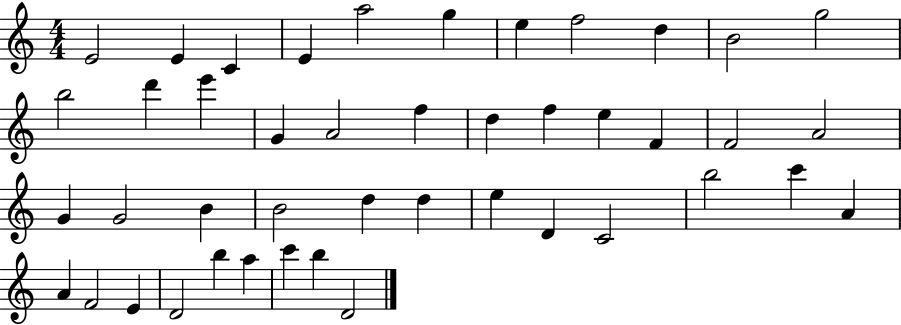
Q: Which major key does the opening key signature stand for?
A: C major